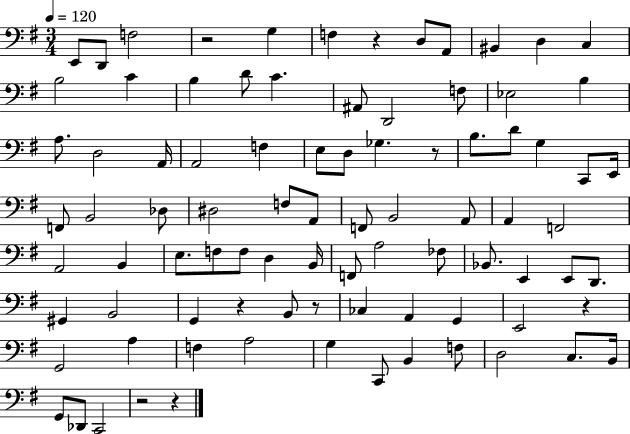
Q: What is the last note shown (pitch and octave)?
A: C2